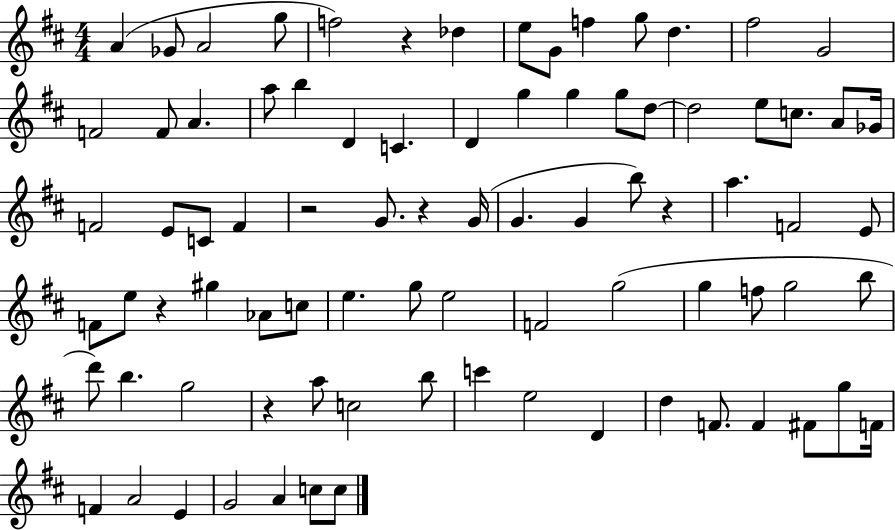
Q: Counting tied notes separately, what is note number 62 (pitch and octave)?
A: B5